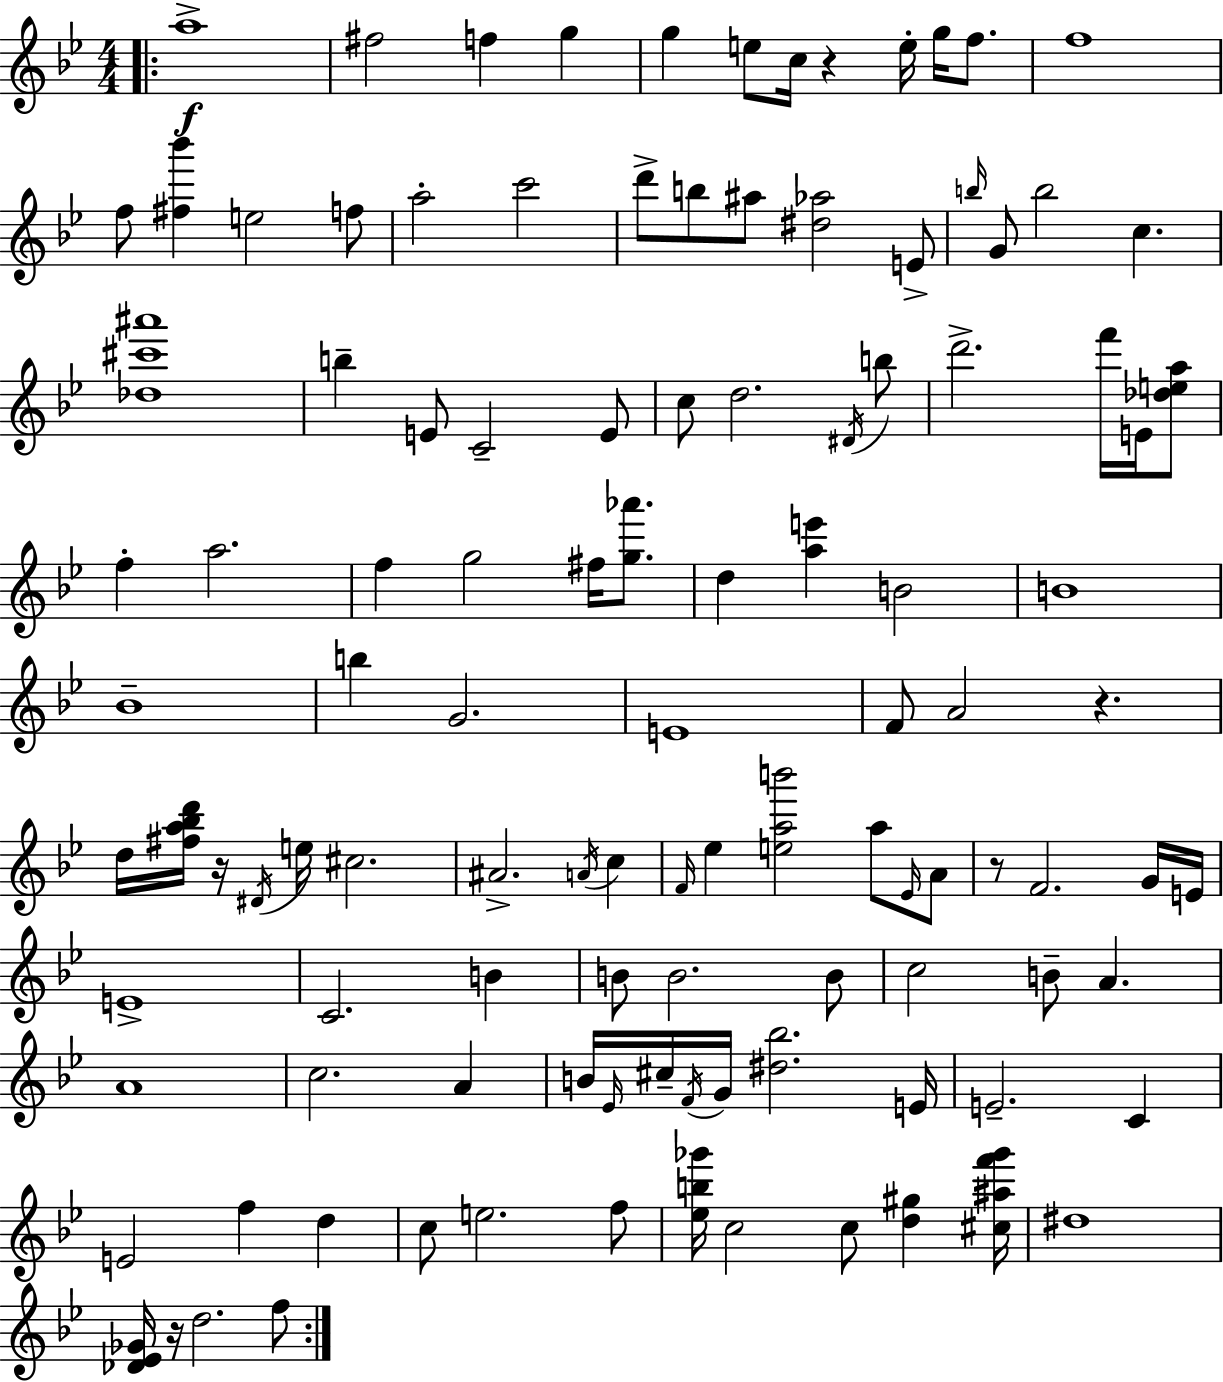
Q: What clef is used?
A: treble